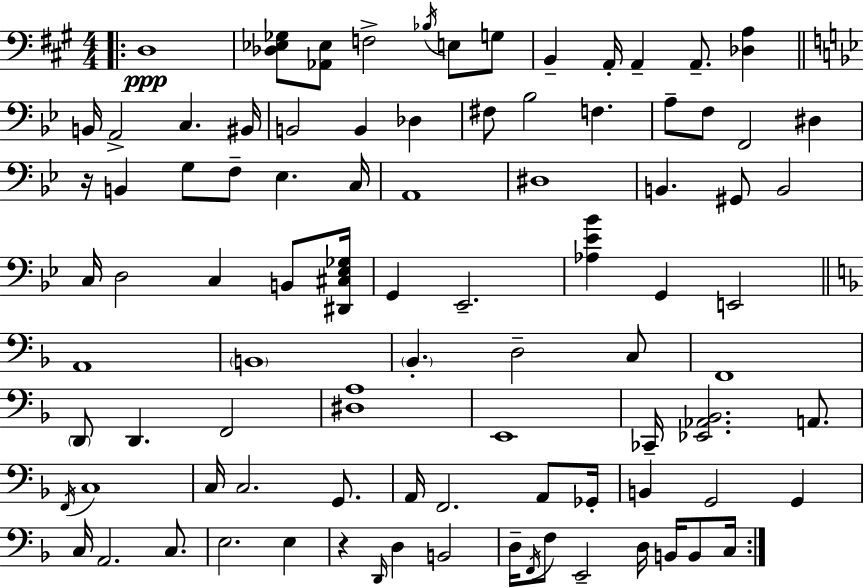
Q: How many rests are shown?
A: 2